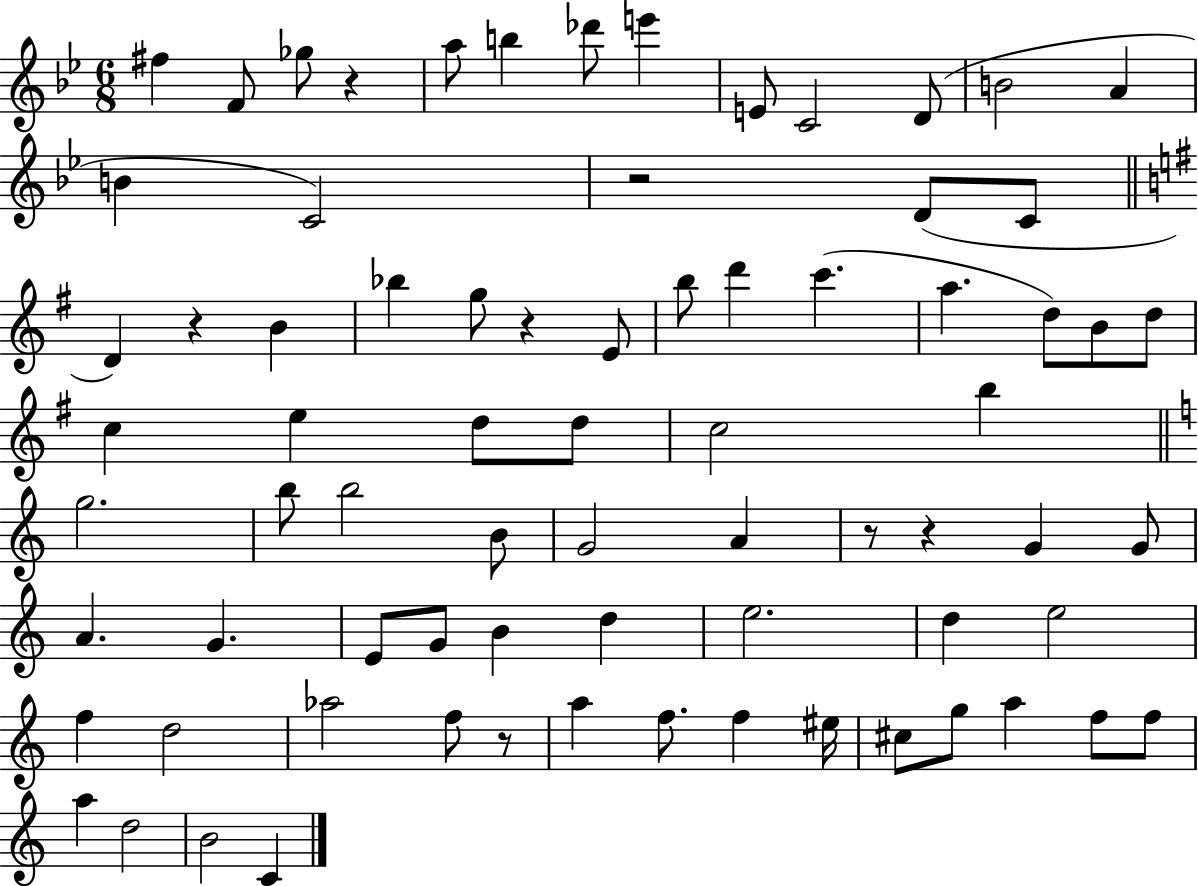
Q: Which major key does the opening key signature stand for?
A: Bb major